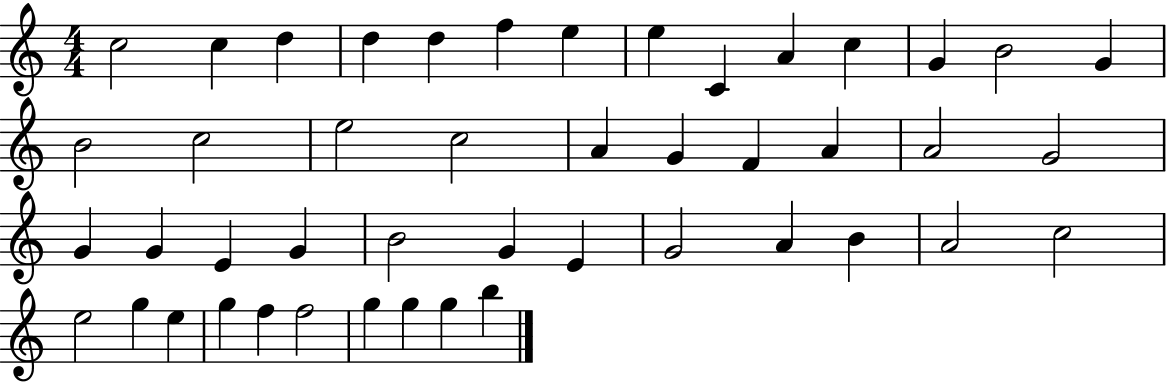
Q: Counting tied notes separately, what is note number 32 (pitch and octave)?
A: G4